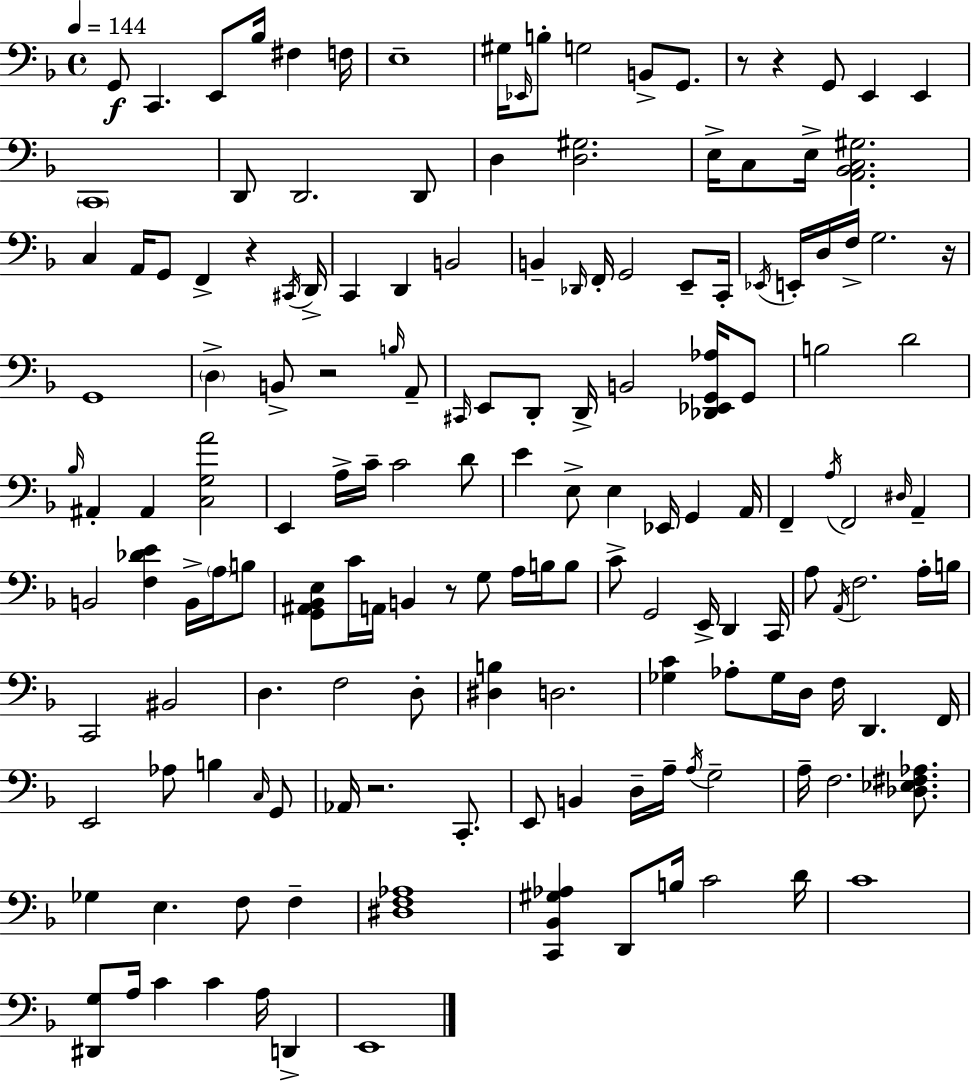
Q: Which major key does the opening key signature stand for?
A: F major